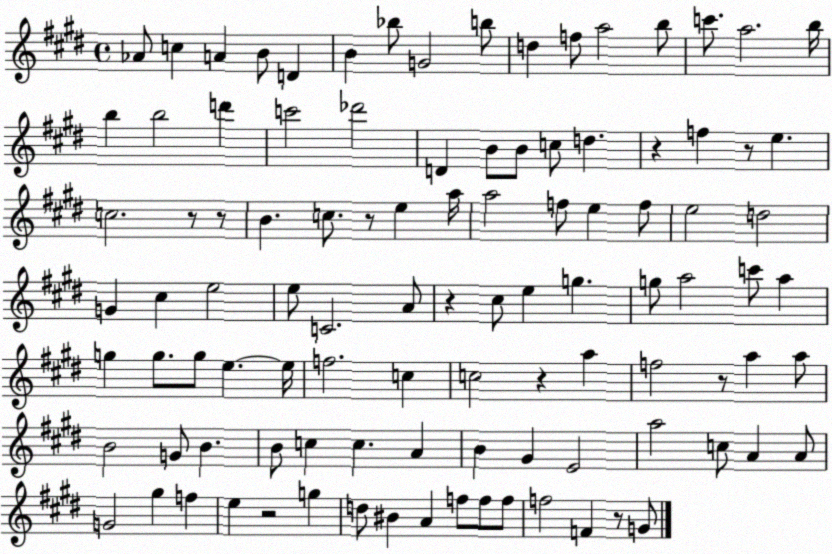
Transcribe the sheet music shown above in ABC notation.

X:1
T:
M:C
L:1/8
K:E
_A =c2 =A2 B =D2 | B2 _b =G4 =b | =d2 =f a4 b | =c'3/2 a6 b/2 |
b2 b4 =d'2 | =c'4 _d'4 | =D2 B B =c =d3 | z2 =f2 z e3 |
=c6 z z | B3 =c3/2 z e2 a/2 | a4 =f e2 =f | e4 =d4 |
=G2 c2 e4 | e =C6 A | z2 c e2 =g3 | =g a4 =c' a2 |
=g2 =g3/2 =g e3- e/2 | =f6 =c2 | =c4 z2 a2 | =f4 z a2 a |
B4 =G B3 | B =c2 =c3 A2 | B2 G2 E4 | a4 =c A2 A |
=G4 ^g2 =f2 | e2 z4 =g2 | =d ^B2 A2 =f =f =f | =f4 =F2 z =G |]